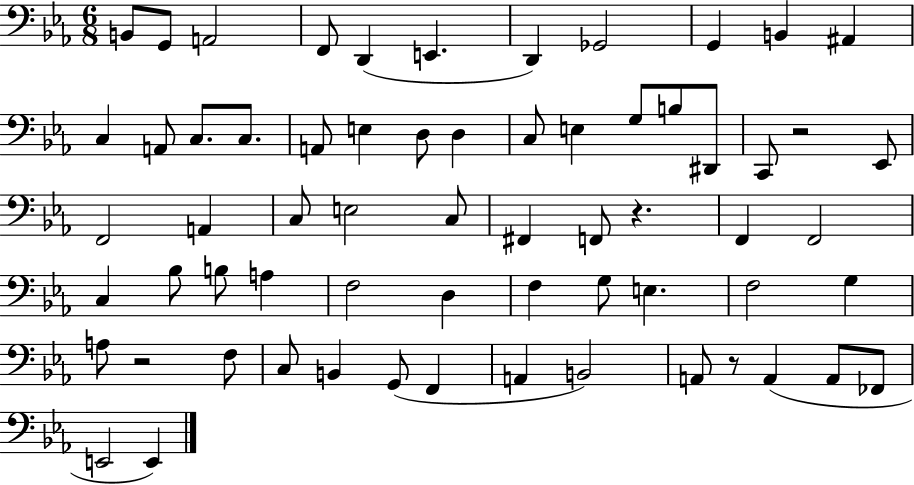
X:1
T:
M:6/8
L:1/8
K:Eb clef=bass
=B,, G,, =A,,4 | F,, (D,,2 =E,,3 | D,,2) _G,,4 | G,,2 =B,,2 ^A,,2 |
C,2 =A,, C,3/2 C,3/2 | =A,, =E,2 D, D,2 | C, =E,2 G, =B, ^D,, | C,, z4 E,, |
F,,4 =A,,2 | C, =E,4 C, | ^F,,2 =F,, z3 | F,,2 F,,4 |
C,2 B, =B, =A,2 | F,4 D,2 | F,2 G, =E,3 | F,4 G,2 |
=A, z4 F, | C, =B,,2 (G,, F,,2 | =A,,2 =B,,4) | =A,, z (=A,,2 =A,, _F,, |
=E,,4 =E,,2) |]